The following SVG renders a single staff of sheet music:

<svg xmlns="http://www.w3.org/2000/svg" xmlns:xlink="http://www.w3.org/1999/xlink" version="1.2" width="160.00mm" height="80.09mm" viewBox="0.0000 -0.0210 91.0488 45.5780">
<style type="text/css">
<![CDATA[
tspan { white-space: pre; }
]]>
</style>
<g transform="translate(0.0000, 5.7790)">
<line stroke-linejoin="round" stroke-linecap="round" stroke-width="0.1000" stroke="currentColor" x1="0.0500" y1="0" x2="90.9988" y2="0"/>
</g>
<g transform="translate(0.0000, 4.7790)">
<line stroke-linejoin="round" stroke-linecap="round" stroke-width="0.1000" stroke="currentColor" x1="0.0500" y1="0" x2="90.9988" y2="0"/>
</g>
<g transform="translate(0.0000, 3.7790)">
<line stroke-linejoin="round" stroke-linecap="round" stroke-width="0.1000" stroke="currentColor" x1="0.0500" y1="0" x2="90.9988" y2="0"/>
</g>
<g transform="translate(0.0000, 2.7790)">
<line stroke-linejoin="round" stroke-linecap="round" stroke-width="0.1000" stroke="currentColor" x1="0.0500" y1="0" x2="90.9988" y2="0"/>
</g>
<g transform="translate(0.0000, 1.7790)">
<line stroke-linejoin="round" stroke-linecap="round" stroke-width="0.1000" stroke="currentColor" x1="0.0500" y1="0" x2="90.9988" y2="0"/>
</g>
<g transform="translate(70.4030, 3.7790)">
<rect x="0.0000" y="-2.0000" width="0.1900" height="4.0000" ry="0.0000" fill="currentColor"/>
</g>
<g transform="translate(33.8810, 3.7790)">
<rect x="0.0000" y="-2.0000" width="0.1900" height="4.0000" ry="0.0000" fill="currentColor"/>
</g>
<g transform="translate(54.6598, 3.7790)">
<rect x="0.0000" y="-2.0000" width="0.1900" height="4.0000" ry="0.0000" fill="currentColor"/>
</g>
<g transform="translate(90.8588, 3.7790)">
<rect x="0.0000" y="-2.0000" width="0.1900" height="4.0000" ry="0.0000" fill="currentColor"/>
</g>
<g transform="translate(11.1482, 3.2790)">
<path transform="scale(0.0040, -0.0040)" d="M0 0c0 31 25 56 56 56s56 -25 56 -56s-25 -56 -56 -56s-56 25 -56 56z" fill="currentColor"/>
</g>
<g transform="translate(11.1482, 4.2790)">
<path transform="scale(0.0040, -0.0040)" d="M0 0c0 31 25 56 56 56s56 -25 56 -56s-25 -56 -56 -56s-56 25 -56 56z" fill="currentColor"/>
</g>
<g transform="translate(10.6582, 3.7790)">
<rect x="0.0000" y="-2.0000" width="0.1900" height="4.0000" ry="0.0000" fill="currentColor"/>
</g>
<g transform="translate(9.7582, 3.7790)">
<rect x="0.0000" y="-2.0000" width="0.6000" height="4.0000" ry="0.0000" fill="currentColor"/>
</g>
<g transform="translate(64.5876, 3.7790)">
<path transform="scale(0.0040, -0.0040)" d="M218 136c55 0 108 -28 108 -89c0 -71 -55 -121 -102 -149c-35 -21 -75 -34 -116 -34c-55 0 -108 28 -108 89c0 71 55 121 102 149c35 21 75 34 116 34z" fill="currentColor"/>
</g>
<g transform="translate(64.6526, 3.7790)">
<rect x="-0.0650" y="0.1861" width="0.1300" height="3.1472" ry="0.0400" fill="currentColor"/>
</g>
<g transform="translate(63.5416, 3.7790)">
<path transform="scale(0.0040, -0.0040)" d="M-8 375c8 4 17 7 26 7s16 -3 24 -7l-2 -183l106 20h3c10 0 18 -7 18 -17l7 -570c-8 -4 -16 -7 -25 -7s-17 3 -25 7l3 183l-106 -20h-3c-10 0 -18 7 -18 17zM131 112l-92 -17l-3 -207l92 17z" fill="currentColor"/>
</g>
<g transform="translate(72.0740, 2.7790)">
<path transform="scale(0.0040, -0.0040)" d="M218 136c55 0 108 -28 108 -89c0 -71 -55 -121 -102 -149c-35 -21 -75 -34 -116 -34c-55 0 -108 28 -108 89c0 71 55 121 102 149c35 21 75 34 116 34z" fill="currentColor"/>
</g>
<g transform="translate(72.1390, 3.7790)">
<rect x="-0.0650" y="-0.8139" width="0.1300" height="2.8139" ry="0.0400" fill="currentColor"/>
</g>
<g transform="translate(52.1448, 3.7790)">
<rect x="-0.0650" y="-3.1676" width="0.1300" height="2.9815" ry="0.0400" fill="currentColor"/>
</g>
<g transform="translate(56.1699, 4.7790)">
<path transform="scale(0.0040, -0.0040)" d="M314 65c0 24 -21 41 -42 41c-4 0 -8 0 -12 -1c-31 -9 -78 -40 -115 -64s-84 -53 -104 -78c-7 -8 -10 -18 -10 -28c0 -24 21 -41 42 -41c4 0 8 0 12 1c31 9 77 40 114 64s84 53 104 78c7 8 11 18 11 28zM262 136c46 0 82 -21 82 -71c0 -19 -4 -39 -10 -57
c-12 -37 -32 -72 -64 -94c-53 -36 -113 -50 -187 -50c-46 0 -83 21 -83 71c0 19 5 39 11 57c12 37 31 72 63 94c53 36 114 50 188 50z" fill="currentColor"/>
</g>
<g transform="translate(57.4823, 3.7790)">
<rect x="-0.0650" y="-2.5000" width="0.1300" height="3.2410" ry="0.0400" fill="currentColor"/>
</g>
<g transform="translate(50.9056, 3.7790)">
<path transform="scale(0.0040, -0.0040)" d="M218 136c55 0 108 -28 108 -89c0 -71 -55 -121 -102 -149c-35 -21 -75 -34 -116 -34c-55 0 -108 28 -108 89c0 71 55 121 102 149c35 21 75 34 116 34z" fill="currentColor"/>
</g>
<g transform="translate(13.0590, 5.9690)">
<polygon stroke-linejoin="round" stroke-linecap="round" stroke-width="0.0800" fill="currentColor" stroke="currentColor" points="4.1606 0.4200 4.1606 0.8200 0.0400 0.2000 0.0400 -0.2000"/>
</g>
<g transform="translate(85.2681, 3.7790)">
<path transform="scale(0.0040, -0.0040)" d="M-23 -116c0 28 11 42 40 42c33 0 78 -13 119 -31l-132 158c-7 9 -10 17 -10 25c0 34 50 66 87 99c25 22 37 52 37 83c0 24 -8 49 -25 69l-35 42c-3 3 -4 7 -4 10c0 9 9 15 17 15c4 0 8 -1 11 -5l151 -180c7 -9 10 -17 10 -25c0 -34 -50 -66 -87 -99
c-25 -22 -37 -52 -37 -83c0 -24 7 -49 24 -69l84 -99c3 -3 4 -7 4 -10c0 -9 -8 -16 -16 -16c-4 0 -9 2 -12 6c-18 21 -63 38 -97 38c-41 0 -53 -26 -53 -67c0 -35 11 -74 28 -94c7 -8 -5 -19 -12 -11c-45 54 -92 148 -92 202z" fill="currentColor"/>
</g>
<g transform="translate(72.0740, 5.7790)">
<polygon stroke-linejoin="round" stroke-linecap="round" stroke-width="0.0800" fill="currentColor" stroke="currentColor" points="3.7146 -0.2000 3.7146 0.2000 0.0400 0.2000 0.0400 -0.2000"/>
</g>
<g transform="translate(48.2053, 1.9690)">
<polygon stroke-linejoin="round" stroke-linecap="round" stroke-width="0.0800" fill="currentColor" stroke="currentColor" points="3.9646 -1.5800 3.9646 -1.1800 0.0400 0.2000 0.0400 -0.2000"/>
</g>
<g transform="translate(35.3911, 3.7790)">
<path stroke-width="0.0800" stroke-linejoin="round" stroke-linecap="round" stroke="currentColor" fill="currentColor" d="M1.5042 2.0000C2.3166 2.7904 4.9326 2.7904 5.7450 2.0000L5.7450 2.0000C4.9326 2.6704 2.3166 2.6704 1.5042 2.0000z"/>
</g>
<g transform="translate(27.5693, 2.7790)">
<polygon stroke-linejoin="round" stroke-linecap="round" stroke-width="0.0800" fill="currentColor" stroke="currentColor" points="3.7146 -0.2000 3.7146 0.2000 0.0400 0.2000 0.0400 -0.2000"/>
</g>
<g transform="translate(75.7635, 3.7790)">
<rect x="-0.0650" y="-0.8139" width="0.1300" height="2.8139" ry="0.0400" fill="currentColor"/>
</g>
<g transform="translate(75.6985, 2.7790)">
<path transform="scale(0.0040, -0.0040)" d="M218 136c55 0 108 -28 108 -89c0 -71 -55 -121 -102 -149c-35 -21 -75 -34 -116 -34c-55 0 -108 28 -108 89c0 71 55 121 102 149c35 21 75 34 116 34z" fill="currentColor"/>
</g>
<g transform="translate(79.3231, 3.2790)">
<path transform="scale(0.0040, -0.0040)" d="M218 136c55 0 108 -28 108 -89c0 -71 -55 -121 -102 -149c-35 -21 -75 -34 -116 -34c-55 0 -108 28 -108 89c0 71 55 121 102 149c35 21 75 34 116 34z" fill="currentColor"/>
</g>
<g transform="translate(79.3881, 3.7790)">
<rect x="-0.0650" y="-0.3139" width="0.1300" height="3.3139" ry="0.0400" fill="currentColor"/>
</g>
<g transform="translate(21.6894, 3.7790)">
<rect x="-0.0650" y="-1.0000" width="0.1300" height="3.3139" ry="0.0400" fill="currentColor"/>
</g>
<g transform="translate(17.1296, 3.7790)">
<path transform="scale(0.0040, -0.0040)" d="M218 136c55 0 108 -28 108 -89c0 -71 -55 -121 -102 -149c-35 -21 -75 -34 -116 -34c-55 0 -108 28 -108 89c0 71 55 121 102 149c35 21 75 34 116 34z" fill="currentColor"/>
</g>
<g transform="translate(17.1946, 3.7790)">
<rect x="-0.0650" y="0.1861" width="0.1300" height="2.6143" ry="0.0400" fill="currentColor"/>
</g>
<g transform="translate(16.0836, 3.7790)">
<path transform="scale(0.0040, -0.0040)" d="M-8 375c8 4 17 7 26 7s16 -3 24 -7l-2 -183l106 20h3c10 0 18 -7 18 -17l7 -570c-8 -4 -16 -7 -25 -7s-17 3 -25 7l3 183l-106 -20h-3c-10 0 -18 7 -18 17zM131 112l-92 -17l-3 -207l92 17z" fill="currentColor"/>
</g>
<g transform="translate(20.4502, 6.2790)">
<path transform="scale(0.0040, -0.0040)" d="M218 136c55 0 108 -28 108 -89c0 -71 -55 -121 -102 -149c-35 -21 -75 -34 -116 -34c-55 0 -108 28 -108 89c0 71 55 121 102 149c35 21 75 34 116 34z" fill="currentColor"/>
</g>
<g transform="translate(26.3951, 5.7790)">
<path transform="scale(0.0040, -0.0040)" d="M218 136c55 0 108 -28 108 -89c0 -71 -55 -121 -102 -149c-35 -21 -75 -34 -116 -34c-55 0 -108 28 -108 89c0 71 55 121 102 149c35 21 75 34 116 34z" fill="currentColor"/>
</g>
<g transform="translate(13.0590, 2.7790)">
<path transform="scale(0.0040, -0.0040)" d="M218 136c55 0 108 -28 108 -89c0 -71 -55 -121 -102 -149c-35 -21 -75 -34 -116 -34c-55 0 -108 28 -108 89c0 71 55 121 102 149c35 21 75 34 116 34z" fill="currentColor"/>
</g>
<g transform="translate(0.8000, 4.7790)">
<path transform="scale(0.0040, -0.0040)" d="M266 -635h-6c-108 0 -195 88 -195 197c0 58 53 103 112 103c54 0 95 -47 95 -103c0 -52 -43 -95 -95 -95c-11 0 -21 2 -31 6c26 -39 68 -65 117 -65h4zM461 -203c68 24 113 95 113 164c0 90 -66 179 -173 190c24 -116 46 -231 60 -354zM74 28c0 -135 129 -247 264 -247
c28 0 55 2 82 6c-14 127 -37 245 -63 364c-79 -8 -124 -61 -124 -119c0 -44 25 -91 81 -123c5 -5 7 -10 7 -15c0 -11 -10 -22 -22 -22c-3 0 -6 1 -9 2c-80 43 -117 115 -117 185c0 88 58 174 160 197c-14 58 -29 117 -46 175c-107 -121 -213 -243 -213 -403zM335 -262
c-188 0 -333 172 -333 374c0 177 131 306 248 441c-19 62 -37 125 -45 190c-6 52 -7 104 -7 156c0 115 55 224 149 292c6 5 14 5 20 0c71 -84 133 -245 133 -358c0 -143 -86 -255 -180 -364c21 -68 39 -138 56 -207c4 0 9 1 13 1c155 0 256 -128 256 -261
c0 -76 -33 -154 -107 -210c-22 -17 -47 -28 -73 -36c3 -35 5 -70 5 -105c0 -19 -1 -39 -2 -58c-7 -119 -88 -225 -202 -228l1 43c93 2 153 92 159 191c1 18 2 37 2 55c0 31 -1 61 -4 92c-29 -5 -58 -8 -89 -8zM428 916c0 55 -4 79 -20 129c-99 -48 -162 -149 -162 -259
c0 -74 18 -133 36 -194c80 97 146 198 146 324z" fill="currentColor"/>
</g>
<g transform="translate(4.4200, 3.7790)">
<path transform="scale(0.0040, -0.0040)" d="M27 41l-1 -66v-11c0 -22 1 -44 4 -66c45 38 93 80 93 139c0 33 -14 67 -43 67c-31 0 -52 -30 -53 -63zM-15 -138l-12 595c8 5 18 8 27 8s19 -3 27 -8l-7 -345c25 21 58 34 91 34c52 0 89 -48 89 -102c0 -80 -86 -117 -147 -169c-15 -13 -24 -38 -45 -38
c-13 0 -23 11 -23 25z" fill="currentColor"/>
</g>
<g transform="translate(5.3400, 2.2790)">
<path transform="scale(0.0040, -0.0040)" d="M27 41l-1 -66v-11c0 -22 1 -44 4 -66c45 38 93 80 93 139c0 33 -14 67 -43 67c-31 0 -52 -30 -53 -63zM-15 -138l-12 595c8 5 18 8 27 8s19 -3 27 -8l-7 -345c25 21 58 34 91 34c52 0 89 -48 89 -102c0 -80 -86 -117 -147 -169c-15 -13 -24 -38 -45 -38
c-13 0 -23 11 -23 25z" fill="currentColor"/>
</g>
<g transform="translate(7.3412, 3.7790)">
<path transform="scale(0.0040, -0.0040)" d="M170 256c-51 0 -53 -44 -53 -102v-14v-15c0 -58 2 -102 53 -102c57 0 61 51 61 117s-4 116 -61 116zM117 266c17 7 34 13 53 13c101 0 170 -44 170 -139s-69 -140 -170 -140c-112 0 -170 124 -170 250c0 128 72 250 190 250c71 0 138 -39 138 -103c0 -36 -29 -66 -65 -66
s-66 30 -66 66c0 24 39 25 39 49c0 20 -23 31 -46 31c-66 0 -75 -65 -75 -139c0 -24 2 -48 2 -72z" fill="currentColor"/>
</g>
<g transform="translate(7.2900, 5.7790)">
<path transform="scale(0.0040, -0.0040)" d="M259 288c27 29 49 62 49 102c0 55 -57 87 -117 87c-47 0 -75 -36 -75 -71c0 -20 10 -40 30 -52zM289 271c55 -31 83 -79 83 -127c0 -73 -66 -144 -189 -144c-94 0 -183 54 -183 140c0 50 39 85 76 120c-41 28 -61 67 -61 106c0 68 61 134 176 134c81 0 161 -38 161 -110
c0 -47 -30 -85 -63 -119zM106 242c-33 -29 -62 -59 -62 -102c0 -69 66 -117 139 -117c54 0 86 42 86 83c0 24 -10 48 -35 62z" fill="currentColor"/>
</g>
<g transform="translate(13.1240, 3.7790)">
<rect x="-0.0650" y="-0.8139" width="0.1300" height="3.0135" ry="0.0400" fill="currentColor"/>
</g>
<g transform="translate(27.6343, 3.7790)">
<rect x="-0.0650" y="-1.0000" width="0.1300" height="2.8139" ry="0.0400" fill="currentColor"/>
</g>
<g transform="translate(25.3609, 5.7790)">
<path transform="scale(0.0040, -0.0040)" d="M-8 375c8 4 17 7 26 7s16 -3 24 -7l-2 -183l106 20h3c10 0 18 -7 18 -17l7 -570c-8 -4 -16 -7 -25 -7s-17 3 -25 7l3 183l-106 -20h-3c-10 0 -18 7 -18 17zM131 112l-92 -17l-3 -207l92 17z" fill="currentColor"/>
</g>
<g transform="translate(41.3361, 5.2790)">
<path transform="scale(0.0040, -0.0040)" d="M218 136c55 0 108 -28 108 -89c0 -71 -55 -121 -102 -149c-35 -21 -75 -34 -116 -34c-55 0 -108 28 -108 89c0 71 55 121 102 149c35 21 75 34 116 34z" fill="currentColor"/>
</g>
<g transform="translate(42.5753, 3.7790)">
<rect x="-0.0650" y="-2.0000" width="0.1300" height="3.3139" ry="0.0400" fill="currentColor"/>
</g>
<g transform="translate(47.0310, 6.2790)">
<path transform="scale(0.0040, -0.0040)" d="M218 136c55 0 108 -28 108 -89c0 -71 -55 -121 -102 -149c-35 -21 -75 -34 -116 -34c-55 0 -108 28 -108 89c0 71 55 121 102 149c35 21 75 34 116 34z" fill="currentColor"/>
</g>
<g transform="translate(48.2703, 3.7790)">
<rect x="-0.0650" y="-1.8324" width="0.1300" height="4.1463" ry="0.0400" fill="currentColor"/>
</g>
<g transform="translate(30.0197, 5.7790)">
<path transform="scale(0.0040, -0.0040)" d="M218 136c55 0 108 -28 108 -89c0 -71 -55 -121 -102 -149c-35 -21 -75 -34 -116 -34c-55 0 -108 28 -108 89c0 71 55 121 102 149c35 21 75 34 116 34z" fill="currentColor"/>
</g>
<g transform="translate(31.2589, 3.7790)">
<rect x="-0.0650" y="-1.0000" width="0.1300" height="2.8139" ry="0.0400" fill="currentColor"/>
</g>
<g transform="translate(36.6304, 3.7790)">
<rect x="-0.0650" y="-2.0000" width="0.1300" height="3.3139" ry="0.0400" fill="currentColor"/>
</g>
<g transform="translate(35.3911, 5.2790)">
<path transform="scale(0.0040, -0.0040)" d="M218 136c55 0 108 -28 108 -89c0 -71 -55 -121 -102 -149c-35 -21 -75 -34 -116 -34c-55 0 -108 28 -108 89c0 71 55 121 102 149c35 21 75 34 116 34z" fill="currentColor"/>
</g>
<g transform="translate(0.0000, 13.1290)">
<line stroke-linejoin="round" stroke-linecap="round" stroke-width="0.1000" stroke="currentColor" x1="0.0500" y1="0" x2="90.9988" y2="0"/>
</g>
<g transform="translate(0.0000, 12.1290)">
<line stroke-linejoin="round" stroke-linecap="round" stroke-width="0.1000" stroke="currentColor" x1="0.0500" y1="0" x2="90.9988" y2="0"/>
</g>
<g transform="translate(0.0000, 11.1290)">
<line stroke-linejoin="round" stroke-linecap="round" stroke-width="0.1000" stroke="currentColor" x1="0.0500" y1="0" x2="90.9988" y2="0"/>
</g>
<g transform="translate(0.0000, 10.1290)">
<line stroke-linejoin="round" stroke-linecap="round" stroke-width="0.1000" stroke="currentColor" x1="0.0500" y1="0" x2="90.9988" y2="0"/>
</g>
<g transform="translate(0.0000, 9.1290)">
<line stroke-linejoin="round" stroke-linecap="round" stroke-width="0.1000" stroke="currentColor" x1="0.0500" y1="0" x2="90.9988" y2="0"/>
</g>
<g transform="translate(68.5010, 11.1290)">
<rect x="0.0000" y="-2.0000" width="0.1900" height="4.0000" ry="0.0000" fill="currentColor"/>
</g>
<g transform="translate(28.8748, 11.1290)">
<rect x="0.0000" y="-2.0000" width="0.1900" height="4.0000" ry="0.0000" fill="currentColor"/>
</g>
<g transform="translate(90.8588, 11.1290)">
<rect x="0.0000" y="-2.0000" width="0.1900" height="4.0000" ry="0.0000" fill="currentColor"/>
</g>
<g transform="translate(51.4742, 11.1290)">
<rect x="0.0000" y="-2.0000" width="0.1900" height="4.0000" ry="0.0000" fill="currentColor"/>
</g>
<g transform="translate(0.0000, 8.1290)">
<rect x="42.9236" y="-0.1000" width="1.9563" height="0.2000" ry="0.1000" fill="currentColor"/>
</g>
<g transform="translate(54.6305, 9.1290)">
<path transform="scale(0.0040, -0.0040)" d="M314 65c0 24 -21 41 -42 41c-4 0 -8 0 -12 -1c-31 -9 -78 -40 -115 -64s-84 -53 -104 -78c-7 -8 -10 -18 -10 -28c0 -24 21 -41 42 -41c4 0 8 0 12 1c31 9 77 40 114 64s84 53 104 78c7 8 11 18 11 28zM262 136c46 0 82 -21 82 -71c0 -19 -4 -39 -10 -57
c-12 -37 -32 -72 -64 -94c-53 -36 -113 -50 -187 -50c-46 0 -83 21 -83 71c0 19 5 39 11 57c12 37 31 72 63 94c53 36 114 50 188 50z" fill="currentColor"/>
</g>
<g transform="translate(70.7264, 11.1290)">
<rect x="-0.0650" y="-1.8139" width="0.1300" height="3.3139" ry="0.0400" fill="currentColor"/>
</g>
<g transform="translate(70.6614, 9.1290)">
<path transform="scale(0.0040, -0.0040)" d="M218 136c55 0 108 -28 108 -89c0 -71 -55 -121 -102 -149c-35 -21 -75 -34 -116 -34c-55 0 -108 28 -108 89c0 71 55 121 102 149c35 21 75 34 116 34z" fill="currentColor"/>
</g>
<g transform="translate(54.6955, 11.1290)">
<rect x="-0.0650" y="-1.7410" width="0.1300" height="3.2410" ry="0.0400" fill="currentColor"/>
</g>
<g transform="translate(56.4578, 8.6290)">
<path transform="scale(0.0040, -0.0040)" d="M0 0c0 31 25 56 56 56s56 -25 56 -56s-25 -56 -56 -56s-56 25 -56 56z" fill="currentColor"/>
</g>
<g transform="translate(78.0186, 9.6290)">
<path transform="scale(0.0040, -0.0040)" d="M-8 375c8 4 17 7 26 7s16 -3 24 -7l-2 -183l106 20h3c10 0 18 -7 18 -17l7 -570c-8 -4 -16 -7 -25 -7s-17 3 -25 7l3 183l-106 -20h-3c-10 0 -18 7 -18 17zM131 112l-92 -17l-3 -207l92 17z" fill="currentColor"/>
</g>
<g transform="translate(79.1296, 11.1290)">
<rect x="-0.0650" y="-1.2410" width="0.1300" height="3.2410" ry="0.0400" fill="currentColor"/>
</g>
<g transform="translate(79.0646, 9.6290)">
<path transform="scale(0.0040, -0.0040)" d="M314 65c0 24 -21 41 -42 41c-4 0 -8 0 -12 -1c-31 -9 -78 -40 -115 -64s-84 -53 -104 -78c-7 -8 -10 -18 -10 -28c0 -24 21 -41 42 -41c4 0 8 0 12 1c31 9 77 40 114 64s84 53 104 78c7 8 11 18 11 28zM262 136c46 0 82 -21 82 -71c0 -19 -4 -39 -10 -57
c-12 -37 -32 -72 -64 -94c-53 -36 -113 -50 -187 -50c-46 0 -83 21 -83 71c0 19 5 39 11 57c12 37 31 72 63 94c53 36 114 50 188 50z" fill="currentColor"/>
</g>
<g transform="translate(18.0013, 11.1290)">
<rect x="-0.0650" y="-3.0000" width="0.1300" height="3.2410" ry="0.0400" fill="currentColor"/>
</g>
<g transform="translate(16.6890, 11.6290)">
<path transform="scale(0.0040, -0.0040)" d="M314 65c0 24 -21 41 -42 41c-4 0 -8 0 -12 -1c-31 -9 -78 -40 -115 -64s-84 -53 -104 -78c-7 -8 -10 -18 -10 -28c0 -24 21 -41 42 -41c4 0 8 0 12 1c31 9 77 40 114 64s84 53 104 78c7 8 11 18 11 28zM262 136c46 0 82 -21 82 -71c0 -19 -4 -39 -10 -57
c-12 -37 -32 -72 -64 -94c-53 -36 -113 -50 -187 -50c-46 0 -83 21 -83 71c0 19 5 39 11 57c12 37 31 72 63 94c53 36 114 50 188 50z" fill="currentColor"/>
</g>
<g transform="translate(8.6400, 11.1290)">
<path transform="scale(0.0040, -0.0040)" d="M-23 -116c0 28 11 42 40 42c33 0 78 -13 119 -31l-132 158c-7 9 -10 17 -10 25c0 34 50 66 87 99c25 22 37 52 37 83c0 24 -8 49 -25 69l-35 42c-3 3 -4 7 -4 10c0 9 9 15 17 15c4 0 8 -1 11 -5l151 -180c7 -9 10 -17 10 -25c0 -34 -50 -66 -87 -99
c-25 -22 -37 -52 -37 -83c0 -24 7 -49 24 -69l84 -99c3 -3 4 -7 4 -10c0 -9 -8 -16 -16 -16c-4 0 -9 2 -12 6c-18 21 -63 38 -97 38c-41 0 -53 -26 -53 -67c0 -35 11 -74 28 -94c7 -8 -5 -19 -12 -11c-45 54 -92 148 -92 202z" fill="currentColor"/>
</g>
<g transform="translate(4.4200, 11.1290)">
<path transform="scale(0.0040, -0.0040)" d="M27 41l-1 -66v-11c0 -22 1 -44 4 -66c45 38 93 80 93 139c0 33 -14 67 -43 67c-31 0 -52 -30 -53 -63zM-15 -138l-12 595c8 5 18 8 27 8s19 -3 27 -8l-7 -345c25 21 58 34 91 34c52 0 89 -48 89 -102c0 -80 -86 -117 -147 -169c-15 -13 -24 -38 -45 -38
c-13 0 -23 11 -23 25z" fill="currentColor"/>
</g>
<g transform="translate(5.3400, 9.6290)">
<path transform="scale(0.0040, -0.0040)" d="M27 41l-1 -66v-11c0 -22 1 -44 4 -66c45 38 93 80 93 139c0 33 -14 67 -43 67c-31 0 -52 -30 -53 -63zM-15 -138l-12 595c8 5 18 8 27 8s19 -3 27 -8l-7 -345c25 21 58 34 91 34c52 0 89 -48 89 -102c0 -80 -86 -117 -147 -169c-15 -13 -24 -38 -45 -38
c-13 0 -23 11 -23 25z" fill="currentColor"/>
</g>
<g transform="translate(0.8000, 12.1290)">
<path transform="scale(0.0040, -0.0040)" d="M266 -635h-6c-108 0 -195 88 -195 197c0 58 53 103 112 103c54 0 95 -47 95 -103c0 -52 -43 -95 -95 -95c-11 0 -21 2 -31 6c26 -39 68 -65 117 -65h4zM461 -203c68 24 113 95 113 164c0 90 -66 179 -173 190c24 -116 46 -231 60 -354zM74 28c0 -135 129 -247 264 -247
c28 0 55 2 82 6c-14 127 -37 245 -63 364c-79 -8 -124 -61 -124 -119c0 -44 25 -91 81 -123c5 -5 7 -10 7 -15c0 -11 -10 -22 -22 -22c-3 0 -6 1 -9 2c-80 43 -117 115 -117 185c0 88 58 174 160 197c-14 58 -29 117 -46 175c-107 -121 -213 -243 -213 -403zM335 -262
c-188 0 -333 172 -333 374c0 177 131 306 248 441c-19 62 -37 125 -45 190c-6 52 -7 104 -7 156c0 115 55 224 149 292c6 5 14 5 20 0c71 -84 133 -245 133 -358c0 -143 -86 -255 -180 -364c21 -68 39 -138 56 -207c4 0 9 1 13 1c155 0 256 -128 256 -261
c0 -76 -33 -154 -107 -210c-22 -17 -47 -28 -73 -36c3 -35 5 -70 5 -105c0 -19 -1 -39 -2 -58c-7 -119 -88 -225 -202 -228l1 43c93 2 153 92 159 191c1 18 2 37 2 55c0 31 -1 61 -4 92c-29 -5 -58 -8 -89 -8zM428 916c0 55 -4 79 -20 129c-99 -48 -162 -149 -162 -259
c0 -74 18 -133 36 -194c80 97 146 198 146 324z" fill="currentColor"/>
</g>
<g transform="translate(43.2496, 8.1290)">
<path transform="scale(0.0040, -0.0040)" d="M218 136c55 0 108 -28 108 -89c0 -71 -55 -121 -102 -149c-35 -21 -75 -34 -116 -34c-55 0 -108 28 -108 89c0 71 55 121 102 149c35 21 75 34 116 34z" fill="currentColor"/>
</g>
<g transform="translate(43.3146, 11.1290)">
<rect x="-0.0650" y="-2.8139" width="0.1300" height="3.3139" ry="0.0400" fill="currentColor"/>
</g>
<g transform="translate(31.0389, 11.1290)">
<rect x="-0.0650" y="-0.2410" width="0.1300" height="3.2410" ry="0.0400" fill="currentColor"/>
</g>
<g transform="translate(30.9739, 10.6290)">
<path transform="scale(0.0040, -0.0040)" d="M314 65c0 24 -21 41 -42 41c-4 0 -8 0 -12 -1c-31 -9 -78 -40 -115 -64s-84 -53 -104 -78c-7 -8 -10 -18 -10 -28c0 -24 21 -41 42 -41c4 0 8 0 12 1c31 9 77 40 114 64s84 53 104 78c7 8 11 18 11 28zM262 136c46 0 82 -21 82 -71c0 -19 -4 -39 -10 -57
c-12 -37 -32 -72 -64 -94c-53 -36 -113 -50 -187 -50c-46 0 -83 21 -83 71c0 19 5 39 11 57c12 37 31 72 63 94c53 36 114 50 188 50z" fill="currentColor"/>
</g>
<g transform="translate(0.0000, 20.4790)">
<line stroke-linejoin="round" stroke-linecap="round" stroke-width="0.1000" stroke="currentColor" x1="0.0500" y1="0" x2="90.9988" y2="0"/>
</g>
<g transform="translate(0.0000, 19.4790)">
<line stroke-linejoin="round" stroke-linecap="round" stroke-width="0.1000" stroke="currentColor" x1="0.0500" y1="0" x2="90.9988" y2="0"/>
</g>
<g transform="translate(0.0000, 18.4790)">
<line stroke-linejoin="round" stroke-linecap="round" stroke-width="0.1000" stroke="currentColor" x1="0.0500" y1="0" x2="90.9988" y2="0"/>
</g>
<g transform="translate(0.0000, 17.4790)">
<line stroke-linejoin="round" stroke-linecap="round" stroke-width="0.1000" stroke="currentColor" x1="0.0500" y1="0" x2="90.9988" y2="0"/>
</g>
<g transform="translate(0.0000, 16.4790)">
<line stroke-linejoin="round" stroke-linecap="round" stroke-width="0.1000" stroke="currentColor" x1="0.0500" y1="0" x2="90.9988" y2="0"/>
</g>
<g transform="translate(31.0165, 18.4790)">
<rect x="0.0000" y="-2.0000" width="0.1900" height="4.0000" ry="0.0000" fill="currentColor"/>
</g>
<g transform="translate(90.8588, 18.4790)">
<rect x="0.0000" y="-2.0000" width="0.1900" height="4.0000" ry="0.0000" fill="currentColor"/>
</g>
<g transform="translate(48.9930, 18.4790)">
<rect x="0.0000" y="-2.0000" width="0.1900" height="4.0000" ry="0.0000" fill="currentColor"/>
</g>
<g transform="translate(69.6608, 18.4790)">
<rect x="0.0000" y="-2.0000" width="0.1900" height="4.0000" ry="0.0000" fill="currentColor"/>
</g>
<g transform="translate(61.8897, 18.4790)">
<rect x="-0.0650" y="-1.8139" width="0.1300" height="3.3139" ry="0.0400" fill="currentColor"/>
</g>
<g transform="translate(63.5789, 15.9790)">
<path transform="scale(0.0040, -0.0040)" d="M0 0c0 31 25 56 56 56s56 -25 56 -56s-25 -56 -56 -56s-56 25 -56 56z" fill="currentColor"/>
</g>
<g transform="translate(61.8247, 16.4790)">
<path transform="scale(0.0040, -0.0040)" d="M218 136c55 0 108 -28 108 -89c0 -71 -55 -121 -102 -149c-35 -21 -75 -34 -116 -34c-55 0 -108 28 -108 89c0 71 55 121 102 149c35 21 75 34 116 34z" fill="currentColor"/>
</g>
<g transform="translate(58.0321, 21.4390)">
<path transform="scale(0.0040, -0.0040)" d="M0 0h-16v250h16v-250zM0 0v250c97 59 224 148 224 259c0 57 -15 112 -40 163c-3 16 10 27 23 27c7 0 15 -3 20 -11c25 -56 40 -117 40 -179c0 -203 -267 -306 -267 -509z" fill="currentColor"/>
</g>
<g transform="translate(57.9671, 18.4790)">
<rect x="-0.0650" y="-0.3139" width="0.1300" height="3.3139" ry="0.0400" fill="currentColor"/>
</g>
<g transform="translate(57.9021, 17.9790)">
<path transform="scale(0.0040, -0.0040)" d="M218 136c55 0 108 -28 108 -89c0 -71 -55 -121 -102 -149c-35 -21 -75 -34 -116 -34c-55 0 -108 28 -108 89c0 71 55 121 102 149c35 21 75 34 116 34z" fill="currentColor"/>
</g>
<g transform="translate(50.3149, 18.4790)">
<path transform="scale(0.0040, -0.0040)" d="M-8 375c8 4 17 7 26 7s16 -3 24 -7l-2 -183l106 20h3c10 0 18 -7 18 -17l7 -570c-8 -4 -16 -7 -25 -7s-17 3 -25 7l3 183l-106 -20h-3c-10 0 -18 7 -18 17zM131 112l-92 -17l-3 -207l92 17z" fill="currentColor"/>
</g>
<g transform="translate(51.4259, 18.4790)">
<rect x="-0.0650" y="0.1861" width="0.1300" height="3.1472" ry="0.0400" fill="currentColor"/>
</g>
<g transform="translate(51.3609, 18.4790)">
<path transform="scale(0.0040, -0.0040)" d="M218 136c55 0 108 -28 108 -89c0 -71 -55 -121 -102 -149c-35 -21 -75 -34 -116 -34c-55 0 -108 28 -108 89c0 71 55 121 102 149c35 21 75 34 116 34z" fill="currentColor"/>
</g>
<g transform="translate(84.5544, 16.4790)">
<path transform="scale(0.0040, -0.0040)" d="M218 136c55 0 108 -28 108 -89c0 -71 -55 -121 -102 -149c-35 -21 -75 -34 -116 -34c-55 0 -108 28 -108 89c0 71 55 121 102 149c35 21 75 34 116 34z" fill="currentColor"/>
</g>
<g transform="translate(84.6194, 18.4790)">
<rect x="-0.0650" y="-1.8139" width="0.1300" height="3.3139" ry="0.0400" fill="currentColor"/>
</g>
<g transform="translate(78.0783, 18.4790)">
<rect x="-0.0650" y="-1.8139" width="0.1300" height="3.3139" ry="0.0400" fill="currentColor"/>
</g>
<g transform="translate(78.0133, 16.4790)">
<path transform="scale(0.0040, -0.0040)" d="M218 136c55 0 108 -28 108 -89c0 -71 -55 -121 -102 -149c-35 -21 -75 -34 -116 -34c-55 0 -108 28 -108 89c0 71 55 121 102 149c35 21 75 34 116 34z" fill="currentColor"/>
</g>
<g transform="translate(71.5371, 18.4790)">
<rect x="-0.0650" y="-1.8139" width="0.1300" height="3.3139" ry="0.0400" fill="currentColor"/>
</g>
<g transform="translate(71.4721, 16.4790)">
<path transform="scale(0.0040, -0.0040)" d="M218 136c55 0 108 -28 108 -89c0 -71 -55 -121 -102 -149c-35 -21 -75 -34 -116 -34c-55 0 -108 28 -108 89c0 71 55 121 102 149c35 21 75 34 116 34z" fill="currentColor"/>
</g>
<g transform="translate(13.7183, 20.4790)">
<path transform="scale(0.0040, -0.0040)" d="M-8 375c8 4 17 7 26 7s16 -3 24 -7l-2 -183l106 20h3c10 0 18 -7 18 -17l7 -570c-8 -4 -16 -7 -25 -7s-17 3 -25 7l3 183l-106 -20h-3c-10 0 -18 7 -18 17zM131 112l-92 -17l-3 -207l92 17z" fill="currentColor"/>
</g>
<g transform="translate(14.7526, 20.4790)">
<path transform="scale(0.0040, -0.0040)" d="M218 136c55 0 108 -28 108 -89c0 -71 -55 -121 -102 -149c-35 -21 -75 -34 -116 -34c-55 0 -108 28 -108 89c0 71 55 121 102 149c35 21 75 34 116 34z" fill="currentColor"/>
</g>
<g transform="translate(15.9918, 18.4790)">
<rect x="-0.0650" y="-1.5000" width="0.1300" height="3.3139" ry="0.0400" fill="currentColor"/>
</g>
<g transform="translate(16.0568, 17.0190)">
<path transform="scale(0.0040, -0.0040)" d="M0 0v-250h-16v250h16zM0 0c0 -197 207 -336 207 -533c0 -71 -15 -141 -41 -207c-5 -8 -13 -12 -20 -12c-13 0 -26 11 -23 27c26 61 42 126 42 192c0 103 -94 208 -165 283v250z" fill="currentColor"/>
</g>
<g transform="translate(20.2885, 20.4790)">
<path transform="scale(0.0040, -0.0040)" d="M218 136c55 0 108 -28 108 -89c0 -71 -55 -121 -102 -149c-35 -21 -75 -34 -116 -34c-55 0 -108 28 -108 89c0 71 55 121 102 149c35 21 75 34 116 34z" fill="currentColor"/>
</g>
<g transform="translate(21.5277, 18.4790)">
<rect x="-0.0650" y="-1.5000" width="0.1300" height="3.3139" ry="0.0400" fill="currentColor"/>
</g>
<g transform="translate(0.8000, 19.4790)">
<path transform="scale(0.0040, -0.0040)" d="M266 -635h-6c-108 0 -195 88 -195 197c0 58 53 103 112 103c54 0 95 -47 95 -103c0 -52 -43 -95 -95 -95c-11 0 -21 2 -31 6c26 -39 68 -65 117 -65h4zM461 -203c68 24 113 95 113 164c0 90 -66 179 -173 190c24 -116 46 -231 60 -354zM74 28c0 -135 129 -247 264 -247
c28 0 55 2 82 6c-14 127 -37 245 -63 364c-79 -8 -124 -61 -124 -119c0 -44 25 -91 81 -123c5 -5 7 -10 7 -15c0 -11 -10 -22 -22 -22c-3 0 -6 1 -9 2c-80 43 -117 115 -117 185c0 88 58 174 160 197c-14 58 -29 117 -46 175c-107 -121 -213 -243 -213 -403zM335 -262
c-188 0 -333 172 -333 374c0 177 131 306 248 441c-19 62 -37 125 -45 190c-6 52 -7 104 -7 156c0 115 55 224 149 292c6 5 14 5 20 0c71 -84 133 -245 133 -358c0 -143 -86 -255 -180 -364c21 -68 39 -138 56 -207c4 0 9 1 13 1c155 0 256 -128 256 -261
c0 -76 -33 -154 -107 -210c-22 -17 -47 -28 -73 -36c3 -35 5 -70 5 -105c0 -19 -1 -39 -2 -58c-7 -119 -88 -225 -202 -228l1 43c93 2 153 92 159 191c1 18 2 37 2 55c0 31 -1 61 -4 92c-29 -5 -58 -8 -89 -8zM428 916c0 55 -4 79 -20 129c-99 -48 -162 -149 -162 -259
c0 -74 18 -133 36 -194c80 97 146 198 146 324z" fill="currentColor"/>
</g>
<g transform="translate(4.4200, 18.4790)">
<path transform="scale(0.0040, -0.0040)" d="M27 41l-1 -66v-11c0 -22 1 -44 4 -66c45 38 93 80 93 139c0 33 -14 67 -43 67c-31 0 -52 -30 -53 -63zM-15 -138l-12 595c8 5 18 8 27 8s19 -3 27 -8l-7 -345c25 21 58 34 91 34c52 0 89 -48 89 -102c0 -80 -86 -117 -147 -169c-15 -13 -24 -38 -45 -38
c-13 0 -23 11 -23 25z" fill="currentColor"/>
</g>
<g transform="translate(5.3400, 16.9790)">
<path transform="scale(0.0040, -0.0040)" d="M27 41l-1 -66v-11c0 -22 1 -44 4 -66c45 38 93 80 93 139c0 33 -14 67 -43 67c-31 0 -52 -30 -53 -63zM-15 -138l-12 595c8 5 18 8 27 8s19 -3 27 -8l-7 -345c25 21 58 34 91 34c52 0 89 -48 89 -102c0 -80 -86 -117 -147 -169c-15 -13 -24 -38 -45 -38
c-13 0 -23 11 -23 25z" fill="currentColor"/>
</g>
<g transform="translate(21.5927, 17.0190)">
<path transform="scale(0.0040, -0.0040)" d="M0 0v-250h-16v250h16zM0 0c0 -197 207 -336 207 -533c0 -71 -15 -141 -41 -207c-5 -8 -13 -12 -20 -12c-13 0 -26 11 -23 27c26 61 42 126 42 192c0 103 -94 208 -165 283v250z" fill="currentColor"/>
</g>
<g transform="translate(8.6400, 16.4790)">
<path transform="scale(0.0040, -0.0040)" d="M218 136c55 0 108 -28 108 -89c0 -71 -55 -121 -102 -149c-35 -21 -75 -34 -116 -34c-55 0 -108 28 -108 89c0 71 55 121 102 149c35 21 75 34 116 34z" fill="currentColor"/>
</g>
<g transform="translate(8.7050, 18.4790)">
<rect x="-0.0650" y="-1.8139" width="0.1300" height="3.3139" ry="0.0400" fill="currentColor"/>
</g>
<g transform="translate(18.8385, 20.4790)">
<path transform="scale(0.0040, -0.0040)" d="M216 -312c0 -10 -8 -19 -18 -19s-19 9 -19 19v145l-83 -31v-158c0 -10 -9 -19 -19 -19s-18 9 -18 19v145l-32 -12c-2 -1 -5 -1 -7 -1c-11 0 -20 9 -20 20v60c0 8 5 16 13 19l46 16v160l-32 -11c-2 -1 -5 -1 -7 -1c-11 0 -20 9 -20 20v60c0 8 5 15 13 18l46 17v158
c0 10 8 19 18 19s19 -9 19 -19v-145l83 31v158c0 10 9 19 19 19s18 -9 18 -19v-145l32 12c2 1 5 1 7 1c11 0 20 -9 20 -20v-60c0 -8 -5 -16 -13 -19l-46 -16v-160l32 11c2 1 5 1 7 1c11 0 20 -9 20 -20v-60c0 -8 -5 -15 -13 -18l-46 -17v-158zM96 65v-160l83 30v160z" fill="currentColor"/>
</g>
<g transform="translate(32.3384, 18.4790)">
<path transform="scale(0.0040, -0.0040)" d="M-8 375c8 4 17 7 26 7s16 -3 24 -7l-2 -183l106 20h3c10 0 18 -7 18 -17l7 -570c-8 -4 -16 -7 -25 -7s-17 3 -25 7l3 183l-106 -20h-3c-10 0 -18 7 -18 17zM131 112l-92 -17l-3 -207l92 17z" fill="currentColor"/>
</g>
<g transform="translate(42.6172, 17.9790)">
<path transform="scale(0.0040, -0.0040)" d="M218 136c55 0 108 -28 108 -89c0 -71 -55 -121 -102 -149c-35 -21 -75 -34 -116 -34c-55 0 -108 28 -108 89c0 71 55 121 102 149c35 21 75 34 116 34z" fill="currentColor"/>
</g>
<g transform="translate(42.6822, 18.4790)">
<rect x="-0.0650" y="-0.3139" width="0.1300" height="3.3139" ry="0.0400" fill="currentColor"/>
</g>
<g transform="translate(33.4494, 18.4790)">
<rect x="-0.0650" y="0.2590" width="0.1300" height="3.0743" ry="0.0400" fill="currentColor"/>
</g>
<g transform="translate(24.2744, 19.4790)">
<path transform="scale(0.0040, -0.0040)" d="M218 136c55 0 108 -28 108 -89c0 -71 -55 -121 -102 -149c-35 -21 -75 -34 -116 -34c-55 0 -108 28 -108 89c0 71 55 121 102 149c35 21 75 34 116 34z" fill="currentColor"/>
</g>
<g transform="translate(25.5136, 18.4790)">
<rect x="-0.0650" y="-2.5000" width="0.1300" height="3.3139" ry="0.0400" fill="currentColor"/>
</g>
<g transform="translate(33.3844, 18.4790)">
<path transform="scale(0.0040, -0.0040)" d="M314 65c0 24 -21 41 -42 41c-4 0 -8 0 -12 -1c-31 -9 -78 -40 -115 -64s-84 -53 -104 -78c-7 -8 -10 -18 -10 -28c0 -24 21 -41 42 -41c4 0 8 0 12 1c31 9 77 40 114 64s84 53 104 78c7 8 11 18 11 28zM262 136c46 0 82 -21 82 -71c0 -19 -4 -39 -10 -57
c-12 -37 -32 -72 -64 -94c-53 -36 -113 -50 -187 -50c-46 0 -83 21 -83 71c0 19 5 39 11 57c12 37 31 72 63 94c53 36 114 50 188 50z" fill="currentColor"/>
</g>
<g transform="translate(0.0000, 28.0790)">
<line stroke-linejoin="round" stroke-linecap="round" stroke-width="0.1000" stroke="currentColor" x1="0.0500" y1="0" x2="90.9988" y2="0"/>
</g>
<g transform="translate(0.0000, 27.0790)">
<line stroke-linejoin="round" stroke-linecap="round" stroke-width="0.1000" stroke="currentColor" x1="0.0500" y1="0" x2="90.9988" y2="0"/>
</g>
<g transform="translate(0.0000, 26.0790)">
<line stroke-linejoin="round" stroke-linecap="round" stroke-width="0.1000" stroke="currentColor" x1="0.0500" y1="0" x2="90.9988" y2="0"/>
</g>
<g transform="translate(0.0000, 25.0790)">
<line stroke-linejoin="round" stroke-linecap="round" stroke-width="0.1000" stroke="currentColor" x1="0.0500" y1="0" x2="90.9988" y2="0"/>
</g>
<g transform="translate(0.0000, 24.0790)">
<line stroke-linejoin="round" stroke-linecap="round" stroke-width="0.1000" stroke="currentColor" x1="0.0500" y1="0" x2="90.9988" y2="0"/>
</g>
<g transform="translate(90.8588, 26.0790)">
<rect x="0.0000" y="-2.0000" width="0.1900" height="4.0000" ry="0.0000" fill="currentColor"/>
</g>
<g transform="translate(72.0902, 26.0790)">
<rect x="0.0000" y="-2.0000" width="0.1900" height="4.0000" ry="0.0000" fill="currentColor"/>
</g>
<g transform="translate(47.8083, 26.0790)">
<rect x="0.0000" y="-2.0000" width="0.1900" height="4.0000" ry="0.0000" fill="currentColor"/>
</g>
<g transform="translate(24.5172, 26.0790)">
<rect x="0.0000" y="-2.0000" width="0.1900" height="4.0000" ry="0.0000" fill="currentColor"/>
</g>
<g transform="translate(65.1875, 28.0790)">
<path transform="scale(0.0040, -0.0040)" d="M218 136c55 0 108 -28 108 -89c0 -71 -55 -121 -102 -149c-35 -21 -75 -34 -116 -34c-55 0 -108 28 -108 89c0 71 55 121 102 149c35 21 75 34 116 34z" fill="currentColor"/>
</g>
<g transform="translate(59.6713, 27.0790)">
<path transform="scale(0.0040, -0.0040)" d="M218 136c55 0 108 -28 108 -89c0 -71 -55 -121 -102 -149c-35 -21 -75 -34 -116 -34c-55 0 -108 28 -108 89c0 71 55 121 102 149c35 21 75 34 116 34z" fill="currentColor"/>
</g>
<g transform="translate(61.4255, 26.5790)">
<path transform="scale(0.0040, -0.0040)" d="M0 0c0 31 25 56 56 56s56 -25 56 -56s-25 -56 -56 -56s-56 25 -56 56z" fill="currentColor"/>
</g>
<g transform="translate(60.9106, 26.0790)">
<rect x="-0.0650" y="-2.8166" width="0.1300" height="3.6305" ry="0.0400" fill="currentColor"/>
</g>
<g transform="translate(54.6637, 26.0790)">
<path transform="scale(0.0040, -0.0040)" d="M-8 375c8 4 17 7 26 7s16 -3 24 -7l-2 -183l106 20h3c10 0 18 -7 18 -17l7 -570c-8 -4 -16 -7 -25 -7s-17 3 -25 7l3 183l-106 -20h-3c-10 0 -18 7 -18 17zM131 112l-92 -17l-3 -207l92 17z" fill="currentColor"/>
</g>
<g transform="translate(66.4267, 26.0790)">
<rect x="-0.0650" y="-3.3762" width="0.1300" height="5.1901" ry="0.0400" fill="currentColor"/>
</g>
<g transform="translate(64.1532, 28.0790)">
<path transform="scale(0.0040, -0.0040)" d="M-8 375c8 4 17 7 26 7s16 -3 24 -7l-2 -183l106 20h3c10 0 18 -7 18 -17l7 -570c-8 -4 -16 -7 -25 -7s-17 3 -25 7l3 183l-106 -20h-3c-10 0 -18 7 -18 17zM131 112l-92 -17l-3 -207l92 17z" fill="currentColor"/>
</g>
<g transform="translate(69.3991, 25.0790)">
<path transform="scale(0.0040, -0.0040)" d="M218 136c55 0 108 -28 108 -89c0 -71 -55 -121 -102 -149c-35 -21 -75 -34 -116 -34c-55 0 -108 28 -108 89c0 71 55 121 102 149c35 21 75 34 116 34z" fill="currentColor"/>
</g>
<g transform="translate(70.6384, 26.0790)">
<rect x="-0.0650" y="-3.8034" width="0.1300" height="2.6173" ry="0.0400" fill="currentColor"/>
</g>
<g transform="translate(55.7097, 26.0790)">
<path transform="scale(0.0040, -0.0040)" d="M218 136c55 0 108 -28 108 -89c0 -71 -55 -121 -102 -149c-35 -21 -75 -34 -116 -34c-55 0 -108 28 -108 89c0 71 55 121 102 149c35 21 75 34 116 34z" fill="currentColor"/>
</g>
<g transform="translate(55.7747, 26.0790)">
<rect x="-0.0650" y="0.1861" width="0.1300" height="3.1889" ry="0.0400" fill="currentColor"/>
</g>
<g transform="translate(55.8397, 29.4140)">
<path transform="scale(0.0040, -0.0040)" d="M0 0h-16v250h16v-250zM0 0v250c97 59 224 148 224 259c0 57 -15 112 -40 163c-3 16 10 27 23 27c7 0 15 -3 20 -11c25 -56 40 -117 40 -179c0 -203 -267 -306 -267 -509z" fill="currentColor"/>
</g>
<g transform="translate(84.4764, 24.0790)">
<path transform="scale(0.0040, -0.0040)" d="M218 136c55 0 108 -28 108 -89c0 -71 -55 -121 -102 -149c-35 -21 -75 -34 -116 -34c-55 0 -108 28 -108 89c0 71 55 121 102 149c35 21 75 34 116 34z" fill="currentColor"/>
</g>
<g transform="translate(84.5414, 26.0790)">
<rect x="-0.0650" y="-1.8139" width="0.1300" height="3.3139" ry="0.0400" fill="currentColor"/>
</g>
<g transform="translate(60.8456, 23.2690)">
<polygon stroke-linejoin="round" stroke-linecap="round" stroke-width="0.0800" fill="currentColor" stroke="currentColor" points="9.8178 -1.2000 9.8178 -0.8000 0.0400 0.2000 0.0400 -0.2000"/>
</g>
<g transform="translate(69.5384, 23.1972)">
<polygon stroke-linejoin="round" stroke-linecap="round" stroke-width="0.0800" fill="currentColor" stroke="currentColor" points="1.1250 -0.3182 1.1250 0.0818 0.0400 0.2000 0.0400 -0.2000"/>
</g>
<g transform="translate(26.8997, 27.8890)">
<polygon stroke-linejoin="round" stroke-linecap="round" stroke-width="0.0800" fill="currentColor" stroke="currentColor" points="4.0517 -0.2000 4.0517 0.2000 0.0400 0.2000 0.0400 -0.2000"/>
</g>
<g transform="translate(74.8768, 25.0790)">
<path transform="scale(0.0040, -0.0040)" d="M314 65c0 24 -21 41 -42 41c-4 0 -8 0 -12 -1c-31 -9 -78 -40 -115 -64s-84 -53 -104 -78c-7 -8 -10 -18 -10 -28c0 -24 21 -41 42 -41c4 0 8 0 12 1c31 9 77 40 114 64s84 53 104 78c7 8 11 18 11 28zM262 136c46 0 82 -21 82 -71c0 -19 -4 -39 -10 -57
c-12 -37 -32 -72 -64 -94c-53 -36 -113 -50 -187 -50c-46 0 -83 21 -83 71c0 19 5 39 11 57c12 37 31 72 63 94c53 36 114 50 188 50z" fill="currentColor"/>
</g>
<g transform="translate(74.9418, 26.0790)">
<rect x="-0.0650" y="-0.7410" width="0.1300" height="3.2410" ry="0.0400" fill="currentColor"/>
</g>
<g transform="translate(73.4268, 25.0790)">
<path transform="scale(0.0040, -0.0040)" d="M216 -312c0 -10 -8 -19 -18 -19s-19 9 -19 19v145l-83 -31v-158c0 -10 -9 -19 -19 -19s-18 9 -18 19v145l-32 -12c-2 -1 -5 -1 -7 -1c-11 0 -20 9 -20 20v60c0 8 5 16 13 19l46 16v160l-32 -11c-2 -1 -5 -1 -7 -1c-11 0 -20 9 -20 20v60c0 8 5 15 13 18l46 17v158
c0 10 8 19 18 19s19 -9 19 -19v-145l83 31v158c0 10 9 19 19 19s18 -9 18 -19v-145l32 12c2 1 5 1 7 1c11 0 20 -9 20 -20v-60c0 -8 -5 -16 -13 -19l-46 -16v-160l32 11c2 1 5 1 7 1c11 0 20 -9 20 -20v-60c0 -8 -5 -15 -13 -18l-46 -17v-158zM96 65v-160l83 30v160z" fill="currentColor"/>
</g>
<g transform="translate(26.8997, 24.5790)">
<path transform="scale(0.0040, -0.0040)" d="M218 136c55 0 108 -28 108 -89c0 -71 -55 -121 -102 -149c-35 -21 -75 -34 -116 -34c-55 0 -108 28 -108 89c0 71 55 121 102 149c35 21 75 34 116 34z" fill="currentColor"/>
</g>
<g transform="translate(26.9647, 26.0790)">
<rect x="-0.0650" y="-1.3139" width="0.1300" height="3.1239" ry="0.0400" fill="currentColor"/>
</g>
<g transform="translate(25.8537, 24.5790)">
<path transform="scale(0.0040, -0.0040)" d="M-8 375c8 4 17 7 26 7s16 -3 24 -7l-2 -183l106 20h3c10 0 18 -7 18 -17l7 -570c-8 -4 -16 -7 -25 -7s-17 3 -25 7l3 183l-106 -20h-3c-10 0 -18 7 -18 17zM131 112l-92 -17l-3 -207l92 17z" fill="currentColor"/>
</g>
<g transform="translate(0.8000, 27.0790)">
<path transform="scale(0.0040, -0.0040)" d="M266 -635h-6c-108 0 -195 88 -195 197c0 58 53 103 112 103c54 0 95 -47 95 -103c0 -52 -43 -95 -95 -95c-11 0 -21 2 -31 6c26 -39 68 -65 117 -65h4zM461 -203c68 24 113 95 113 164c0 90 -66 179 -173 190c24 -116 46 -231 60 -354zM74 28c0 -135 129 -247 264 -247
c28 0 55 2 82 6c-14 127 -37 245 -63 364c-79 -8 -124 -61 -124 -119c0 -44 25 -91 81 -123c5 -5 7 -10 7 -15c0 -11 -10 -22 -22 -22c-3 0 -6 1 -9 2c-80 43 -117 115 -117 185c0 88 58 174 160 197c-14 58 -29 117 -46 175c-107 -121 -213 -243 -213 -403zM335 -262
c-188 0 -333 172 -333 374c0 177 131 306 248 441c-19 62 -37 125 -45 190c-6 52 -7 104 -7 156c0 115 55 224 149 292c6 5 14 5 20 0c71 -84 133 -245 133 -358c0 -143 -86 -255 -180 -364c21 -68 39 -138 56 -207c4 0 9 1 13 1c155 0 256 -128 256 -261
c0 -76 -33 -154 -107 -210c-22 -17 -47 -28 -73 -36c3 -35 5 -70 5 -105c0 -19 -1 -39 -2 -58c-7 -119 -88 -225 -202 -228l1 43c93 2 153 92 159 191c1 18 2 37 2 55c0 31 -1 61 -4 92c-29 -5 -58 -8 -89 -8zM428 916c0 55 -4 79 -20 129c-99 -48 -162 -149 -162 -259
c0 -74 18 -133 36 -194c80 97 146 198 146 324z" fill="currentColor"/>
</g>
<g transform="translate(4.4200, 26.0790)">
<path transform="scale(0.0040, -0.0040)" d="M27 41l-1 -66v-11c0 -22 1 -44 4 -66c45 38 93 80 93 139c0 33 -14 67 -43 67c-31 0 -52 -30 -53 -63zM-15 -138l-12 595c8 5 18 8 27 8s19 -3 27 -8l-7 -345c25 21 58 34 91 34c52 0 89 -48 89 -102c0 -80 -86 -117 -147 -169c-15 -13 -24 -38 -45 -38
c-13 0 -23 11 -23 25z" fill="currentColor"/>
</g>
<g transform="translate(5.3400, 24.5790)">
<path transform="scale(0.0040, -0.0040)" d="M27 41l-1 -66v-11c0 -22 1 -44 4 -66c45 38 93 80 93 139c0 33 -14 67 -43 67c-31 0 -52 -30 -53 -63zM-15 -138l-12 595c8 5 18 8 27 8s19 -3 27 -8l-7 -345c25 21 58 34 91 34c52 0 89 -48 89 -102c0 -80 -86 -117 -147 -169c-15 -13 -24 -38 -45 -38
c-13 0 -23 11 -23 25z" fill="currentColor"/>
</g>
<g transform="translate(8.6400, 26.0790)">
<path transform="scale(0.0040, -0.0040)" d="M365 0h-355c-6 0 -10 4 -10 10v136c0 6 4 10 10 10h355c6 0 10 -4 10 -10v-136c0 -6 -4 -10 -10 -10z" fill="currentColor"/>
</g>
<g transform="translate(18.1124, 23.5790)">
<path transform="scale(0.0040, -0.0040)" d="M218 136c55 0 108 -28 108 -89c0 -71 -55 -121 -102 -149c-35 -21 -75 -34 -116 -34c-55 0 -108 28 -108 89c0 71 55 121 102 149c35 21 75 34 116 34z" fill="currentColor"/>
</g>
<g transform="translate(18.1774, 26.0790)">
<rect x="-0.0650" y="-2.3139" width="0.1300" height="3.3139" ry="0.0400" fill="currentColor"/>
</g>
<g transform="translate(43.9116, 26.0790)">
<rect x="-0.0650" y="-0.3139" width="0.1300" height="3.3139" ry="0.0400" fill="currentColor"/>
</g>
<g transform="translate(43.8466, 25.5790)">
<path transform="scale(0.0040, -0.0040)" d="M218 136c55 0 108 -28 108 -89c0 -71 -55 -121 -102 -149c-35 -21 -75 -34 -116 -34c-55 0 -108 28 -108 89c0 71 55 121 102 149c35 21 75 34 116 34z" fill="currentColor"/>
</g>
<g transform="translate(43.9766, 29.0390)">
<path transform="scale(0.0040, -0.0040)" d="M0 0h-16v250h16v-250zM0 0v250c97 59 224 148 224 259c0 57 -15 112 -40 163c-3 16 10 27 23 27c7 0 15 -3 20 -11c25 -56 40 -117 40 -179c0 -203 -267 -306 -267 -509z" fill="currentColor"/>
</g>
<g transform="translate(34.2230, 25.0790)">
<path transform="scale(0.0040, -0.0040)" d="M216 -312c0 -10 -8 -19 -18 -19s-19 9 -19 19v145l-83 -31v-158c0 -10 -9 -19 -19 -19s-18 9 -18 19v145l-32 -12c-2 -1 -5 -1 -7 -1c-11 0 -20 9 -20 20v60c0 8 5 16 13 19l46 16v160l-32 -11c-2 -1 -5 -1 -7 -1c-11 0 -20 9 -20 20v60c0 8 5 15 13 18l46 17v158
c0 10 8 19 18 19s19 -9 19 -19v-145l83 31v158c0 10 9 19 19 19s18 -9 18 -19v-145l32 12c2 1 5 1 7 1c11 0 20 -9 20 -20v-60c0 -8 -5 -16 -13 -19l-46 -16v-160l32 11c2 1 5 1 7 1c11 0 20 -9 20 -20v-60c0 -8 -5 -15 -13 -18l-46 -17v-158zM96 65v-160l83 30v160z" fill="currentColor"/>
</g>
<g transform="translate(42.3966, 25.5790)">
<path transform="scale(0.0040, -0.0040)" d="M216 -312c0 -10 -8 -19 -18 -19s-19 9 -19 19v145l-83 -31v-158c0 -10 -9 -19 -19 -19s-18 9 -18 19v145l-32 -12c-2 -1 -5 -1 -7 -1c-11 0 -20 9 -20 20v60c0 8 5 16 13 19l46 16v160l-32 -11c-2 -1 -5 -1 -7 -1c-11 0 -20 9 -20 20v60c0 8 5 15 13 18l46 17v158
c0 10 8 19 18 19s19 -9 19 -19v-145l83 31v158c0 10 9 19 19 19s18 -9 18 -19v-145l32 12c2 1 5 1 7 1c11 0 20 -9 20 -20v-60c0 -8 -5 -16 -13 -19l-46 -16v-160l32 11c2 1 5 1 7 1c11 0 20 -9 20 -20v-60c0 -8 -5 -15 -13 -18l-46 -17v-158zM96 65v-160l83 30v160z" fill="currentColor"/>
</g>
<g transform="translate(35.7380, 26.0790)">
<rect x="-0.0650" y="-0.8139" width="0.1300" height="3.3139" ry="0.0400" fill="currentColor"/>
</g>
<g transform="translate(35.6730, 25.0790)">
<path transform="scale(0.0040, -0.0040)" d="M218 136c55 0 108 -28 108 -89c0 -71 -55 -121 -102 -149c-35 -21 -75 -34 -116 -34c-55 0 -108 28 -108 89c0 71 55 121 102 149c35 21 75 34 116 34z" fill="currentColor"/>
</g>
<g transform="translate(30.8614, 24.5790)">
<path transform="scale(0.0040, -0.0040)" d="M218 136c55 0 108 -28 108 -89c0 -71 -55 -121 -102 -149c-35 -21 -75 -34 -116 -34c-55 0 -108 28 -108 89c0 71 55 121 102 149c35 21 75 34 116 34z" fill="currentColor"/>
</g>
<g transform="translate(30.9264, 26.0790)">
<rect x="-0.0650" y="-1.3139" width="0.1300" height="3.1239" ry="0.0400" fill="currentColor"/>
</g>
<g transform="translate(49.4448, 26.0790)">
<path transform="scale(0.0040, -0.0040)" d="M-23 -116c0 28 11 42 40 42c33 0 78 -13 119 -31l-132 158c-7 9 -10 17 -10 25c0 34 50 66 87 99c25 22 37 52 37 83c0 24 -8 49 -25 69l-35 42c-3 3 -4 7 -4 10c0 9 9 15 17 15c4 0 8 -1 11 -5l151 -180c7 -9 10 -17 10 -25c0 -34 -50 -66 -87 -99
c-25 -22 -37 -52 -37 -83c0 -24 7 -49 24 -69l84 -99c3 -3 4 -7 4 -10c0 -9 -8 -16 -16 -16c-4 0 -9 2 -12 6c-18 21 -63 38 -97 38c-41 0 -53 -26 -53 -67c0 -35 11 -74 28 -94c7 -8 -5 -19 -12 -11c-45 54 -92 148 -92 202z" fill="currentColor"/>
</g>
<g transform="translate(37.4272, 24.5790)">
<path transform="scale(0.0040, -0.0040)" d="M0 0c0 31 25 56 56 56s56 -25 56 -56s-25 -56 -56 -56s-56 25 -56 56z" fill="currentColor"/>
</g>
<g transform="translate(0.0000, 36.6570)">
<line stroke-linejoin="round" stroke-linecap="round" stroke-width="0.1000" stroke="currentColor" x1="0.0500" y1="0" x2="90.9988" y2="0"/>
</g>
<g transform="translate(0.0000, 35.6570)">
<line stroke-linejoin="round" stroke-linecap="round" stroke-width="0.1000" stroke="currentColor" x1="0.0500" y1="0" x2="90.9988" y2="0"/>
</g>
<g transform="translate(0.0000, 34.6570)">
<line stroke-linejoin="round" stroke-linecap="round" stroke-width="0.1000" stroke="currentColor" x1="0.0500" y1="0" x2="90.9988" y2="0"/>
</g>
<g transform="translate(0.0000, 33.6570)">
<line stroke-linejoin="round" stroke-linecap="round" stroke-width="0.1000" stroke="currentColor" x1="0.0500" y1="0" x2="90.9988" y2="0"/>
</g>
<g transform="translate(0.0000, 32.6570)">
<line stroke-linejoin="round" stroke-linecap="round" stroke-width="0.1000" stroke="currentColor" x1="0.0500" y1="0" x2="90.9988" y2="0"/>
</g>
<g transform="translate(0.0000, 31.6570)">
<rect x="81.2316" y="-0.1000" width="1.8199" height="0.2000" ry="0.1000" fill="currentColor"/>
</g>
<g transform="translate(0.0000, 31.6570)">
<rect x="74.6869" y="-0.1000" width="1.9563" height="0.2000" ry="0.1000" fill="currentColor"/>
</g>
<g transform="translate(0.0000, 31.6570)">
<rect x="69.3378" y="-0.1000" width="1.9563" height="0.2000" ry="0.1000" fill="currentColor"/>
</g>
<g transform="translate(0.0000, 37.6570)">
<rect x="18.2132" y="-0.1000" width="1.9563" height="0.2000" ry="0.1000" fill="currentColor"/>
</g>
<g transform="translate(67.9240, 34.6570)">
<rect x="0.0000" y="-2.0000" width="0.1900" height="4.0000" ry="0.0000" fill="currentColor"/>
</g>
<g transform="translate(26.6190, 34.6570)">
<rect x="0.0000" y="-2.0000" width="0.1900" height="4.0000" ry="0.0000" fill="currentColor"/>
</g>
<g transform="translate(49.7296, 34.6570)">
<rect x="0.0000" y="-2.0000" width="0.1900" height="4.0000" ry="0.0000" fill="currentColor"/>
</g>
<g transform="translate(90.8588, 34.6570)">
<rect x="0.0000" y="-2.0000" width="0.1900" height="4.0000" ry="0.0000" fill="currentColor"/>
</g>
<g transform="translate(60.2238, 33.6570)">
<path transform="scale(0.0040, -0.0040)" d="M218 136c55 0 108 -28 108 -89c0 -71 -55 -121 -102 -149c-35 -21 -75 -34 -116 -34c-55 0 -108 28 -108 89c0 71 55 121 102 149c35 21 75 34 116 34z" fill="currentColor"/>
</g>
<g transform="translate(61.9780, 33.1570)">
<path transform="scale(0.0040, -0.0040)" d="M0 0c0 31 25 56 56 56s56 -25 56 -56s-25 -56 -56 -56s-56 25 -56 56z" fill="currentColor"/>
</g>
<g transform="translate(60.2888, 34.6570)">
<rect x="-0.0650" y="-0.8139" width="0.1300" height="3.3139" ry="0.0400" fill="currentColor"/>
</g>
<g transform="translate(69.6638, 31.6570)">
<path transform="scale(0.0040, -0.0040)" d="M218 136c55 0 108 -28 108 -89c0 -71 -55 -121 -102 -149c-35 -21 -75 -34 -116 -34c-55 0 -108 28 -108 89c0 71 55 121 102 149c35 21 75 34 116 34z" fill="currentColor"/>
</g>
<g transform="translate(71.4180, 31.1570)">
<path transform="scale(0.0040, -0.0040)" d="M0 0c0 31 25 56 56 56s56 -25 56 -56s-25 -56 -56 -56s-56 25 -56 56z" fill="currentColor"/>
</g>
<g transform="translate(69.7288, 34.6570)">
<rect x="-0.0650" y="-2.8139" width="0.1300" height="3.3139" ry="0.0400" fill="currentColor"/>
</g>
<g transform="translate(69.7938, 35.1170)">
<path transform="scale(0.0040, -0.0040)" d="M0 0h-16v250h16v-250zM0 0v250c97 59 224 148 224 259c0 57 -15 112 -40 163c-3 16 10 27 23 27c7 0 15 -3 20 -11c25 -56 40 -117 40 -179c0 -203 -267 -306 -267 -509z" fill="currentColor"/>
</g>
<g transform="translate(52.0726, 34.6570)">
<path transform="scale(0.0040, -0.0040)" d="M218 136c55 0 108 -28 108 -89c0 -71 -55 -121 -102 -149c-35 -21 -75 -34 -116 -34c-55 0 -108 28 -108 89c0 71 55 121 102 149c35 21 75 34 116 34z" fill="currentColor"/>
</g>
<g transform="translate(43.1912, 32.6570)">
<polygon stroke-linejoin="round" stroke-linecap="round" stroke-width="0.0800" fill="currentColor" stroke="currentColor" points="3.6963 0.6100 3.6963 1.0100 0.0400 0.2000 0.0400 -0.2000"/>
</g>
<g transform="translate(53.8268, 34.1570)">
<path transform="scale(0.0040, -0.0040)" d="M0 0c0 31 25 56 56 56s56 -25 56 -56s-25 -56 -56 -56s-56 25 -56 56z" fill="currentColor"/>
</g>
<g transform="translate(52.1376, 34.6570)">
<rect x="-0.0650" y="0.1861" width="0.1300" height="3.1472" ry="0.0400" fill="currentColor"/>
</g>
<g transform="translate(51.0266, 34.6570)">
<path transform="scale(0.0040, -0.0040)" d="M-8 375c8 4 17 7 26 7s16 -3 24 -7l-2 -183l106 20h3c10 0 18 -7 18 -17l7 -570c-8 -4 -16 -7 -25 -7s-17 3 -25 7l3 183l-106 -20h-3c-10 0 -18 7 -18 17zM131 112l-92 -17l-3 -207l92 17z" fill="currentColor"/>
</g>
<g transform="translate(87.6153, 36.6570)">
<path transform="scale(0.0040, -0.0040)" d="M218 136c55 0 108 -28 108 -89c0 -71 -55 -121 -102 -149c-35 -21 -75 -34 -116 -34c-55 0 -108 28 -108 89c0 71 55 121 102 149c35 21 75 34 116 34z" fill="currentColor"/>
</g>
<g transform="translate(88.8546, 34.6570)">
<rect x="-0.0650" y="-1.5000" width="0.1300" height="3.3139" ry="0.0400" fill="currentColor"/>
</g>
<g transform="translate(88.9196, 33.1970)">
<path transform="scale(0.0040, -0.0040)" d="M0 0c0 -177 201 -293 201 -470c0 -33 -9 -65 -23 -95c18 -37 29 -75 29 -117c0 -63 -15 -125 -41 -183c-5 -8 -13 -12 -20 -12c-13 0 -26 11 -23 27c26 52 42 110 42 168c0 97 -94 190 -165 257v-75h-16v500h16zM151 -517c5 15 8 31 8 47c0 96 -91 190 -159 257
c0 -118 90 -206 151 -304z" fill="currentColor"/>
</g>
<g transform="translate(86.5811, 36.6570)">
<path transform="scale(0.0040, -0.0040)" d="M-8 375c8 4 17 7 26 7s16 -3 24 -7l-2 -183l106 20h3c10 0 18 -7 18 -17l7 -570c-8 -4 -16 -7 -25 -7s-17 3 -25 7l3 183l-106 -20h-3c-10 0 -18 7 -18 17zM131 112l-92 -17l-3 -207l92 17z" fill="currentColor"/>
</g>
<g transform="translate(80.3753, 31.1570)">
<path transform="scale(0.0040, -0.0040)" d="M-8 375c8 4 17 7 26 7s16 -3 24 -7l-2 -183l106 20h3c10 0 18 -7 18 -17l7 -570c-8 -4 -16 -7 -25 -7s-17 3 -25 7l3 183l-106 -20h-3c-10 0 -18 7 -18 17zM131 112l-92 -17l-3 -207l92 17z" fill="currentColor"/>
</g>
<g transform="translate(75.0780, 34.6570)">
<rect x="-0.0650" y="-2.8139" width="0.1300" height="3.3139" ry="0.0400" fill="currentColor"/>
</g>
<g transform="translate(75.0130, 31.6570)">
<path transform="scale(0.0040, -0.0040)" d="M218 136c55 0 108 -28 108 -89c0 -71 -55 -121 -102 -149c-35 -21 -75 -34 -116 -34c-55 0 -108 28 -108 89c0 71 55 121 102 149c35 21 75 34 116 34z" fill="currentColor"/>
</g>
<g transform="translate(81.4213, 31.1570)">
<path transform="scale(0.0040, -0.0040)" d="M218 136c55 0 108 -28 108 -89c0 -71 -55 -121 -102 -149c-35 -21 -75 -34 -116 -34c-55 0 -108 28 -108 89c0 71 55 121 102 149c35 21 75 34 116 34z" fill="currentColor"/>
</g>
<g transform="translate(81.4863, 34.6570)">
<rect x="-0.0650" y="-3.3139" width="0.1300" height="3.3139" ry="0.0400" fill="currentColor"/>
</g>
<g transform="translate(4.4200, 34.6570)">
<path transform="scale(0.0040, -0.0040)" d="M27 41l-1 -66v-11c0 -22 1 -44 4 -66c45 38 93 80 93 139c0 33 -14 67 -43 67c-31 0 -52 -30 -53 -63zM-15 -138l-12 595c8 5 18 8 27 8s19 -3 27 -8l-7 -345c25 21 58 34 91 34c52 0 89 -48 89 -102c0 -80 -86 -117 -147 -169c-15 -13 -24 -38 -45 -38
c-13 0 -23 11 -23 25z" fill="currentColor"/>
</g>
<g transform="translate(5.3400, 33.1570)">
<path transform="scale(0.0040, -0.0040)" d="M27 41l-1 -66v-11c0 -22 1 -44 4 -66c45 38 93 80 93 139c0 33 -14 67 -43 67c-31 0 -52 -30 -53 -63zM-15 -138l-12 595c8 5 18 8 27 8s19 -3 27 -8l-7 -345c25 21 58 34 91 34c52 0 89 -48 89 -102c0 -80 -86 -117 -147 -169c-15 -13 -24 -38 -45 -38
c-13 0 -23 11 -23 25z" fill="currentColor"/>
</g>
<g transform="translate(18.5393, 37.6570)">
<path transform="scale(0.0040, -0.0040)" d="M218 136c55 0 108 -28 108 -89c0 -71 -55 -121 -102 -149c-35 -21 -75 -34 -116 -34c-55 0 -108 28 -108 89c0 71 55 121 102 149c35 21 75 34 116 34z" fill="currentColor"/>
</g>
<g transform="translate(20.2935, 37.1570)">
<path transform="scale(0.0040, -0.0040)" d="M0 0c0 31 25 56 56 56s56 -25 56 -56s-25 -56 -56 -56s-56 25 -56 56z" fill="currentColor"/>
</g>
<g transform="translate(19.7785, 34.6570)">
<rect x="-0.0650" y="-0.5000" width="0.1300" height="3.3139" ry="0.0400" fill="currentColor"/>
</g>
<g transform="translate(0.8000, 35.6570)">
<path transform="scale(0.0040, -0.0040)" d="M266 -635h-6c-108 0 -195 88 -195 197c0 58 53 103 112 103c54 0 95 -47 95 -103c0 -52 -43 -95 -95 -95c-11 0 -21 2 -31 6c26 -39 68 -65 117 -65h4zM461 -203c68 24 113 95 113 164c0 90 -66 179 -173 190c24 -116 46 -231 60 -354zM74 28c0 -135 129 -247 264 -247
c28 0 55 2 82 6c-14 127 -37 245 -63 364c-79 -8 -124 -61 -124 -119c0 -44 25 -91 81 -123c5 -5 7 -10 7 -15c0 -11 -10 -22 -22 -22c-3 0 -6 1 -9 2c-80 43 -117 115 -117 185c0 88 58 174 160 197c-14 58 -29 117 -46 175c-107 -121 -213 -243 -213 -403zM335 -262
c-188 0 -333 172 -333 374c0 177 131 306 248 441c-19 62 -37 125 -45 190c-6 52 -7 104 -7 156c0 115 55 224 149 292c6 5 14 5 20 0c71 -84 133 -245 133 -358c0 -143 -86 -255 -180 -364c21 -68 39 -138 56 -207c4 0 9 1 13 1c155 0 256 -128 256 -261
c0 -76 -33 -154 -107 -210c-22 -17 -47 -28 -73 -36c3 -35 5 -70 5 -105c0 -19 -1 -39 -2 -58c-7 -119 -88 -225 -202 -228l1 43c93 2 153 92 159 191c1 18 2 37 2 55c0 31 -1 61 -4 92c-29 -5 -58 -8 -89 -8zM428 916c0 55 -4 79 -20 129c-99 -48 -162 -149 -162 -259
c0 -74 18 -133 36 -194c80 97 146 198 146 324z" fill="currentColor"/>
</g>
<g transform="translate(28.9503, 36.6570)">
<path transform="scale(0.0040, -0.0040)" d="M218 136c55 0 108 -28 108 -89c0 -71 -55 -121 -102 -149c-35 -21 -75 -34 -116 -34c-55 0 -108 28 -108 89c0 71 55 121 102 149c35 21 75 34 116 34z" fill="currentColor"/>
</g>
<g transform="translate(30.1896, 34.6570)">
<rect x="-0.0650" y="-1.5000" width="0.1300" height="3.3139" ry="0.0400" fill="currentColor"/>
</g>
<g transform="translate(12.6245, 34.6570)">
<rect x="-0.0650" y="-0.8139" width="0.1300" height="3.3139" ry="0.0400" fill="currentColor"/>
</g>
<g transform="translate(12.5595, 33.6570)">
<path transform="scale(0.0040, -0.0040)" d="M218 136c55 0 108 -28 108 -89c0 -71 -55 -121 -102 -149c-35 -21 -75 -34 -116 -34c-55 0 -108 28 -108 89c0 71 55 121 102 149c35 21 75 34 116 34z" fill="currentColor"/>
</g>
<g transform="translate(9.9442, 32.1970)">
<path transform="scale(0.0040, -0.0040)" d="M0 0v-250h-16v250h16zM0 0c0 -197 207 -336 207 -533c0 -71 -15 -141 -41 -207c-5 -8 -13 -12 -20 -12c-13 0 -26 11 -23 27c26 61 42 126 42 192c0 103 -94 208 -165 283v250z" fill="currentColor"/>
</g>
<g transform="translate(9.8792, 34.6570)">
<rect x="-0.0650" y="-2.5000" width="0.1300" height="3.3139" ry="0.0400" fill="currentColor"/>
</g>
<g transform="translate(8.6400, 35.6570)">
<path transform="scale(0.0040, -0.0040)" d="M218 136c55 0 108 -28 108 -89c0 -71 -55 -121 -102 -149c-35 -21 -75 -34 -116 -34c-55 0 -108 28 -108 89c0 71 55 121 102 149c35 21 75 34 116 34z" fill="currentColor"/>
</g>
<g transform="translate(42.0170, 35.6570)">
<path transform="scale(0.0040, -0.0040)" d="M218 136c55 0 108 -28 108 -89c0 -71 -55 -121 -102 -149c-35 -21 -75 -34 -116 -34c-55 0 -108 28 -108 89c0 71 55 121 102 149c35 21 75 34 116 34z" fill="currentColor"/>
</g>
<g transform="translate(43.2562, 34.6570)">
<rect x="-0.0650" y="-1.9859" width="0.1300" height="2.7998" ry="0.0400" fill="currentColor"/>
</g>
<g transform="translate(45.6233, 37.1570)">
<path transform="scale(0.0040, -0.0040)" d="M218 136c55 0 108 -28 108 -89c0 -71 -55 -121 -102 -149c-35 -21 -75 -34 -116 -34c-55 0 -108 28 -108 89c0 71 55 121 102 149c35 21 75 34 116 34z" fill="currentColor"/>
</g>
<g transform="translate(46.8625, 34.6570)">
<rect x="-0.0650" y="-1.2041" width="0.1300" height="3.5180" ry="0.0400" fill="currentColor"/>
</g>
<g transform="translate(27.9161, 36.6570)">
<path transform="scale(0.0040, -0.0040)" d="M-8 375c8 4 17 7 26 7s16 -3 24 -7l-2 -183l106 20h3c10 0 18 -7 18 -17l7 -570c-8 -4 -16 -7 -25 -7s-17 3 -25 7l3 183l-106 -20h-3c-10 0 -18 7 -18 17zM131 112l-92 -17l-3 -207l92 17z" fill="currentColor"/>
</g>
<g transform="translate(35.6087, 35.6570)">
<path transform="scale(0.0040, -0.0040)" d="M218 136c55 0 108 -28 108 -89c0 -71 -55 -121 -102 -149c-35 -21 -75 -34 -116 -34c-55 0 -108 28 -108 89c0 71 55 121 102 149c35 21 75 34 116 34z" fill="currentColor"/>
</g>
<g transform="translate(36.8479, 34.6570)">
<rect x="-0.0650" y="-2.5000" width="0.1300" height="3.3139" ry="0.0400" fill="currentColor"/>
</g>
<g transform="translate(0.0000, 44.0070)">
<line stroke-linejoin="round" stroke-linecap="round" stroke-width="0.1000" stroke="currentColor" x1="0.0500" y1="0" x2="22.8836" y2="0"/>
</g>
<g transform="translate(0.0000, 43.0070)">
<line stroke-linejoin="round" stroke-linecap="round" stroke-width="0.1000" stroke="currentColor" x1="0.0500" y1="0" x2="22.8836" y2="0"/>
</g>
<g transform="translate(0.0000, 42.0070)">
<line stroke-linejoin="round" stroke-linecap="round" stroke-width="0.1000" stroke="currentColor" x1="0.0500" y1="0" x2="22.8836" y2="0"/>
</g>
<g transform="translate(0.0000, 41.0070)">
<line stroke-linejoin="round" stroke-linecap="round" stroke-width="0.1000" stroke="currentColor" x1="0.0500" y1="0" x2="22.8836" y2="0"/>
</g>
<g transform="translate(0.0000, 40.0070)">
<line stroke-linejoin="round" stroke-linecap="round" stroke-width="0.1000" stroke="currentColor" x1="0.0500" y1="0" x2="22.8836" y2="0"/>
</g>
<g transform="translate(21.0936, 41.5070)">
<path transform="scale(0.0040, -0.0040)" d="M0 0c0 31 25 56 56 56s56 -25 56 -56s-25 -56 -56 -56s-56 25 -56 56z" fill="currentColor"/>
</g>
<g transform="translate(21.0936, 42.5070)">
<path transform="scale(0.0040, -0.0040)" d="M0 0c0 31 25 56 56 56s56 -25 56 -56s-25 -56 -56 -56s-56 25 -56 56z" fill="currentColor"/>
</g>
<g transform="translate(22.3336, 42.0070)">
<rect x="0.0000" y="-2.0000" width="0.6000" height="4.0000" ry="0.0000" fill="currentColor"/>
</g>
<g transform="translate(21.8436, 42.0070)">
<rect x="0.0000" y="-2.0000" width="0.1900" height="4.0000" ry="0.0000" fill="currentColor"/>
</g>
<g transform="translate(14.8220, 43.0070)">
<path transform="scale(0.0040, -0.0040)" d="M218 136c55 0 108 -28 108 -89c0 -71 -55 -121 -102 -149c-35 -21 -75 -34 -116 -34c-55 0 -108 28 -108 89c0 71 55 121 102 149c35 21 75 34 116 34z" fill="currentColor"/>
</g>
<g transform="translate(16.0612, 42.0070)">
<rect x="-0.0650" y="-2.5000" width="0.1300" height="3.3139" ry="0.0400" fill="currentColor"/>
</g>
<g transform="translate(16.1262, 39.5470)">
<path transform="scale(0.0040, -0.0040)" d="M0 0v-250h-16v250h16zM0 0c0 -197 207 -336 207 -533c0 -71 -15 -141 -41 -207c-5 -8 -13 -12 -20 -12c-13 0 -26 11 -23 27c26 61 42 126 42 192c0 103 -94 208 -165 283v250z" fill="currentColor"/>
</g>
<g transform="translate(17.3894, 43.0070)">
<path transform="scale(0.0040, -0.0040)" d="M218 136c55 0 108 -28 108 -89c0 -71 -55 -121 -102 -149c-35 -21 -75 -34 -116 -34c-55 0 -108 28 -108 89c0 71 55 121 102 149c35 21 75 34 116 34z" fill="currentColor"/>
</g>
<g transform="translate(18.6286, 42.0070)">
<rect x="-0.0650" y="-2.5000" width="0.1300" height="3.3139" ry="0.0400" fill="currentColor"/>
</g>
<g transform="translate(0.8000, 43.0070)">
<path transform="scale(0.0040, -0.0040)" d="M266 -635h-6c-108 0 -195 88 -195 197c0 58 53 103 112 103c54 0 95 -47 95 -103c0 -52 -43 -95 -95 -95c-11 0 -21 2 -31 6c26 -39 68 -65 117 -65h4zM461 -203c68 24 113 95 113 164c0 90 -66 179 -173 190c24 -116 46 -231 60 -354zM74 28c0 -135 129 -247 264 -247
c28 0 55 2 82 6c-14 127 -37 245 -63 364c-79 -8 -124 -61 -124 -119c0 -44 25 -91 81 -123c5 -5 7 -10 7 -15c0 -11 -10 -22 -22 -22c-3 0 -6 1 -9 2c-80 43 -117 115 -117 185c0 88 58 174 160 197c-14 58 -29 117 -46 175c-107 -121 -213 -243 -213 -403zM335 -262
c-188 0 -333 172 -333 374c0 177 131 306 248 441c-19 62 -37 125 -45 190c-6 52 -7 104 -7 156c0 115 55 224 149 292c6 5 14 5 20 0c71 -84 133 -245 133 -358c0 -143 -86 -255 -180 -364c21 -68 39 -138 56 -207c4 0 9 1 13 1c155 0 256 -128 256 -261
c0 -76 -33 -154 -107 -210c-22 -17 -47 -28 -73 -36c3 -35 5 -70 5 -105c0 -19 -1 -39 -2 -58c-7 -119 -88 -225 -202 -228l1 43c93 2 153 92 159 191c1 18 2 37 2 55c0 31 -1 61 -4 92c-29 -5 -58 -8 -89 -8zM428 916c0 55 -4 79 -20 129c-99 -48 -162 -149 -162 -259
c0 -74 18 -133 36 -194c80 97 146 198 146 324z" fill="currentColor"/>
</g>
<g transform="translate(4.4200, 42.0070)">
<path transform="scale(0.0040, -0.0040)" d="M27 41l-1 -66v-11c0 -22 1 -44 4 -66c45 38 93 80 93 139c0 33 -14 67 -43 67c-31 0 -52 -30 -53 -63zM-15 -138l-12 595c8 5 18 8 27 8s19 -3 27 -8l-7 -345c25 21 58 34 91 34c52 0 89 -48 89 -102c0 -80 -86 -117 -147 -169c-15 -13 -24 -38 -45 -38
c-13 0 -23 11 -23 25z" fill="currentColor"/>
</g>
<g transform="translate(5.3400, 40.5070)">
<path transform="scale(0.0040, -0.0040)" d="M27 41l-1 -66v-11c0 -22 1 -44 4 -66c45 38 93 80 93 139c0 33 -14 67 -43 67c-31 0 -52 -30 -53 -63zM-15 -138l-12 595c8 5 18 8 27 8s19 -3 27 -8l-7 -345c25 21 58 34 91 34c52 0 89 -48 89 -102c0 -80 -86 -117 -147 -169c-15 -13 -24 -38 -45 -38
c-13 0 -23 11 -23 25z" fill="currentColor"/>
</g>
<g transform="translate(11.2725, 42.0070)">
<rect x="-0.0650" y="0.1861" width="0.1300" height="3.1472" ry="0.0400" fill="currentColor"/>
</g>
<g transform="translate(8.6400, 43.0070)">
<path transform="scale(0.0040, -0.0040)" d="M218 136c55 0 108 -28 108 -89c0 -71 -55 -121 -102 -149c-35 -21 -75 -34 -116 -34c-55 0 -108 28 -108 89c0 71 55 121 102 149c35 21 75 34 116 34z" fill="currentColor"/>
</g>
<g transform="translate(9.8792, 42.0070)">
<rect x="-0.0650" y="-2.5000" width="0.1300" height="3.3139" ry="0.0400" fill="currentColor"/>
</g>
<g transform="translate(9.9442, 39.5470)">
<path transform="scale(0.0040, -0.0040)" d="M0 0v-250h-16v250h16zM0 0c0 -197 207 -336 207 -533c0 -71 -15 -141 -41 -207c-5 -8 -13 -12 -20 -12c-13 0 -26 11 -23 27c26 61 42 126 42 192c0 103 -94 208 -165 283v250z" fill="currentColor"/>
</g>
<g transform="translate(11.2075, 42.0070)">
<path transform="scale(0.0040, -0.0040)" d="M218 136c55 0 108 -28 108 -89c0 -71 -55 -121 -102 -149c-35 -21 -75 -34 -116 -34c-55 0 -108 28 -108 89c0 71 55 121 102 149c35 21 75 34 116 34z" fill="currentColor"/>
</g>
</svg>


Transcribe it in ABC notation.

X:1
T:
M:6/8
L:1/8
K:Bb
|: d =B D2 =E =E | F2- F2 D B | G4 =B2 | d d c2 z2 |
z2 A4 | c4 a2 | f6 | f2 =e4 |
f2 =E ^E G2 | =B4 c2 | =B2 c f3 | f2 f2 f2 |
z4 g2 | =e =e ^d3 ^c | z2 =B G3/2 =E d/2 | ^d4 f2 |
G d2 C3 | =E2 G2 G D | =B3 d3 | a3/2 a2 =b2 =E/2 |
G B2 G G2 :|